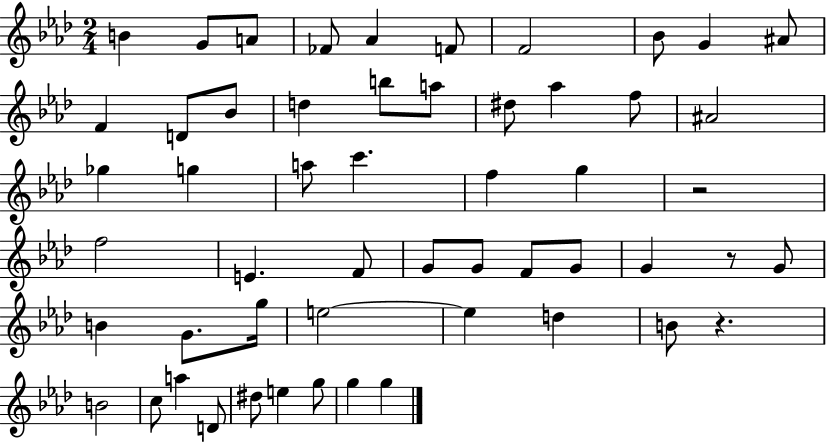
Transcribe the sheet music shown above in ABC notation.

X:1
T:
M:2/4
L:1/8
K:Ab
=B2 G =A | _F A2 =F | F4 | B G2 ^A |
F2 =D B | =d2 =b =a | ^d a2 f | ^A4 |
_g2 =g2 | =a c'3 | f2 g2 | z4 |
f4 | =E3 F | G G F G | G2 z G |
=B2 G3/2 g/2 | =e4- | =e2 =d2 | =B z3 |
=B4 | c =a2 =D | ^d =e2 g | g2 g2 |]